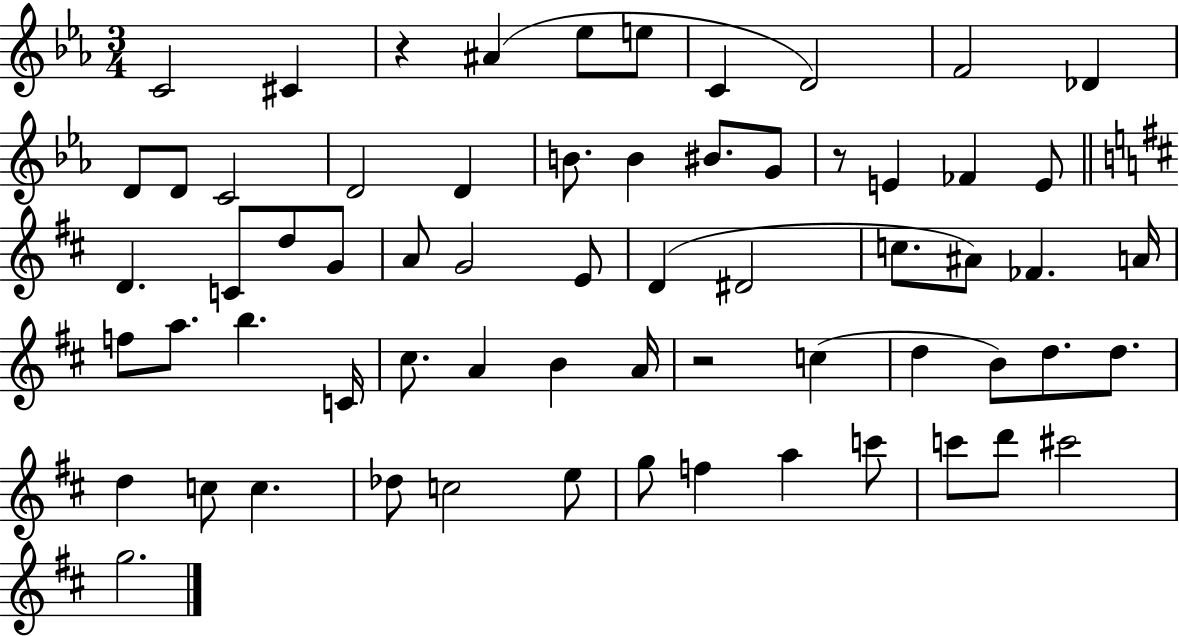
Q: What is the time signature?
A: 3/4